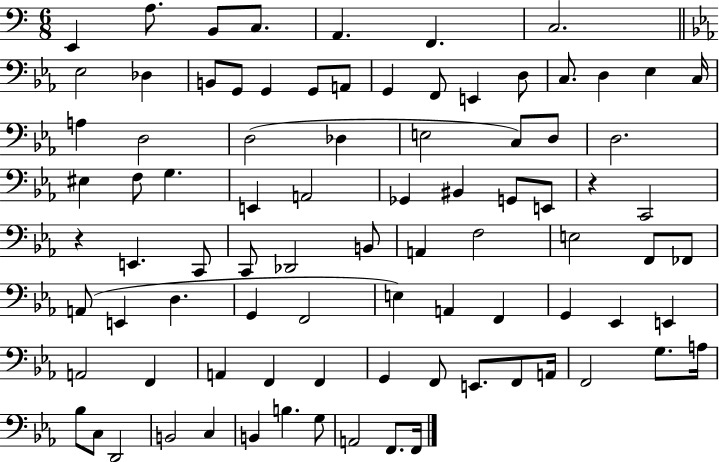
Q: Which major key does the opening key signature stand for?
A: C major